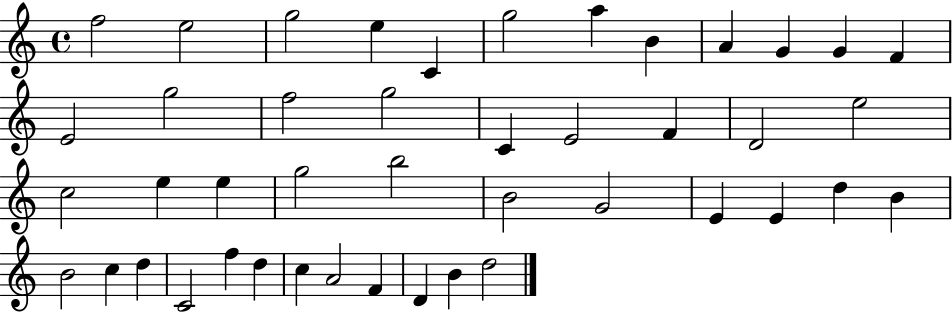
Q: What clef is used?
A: treble